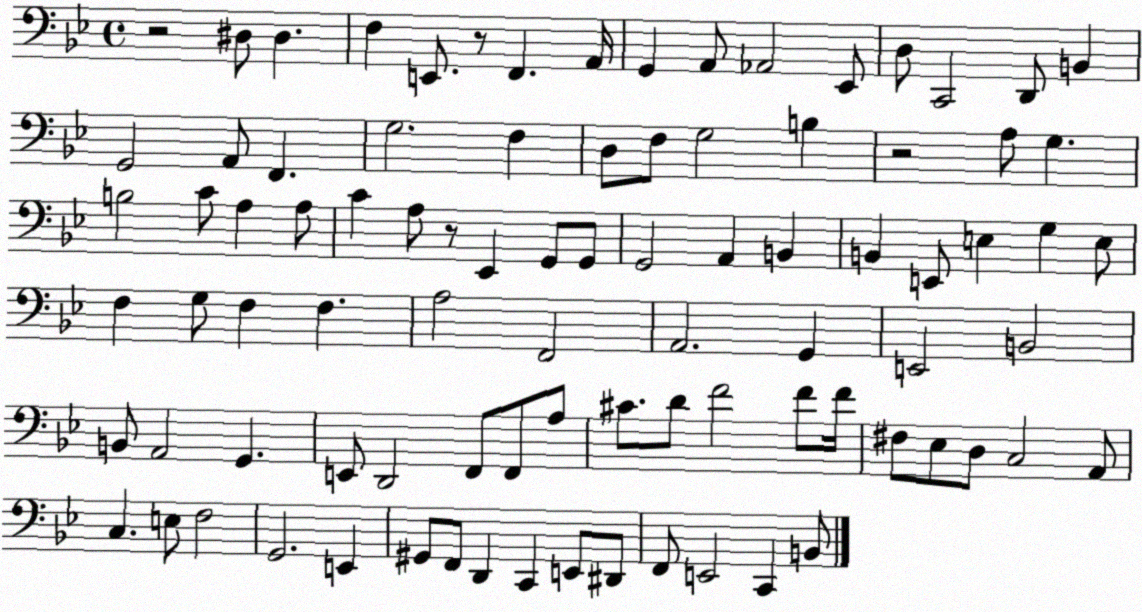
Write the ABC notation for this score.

X:1
T:
M:C
L:1/8
K:Bb clef=bass
z4 ^D, ^D,3 | F,2 =E,,3/2 z F,,3 A,,/2 | G,,2 A,, _A,,4 E,, | D, C,,4 D,, =B,,2 |
G,,4 A,, F,,3 | G,6 F,2 | D, F, G,4 =B,2 | z4 A, G,3 |
=B,4 C A,2 A, | C2 A, z E,,2 G,, G,, | G,,4 A,,2 =B,,2 | =B,,2 =E,, =E,2 G,2 =E, |
F,2 G, F,2 F,3 | A,4 F,,4 | A,,6 G,,2 | =E,,4 =B,,4 |
=B,, A,,4 G,,3 | =E,, D,,4 F,, F,, A, | ^C3/2 D F4 F F/2 | ^F, E, D, C,4 A,, |
C,3 =E, F,4 | G,,6 =E,,2 | ^G,, F,, D,,2 C,,2 =E,, ^D,, | F,, =E,,4 C,,2 =B,, |]